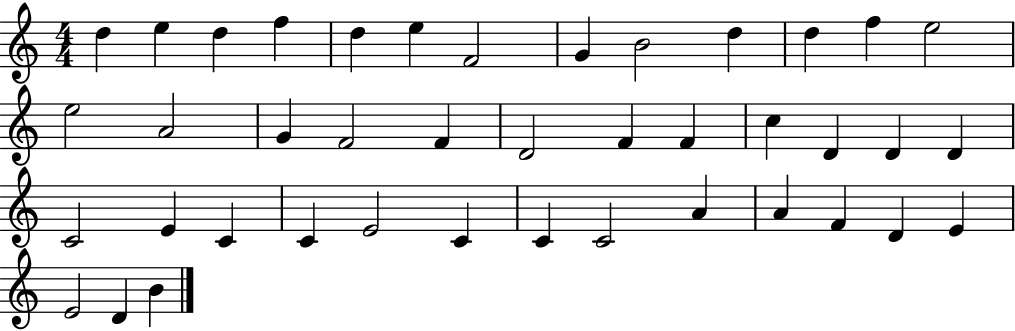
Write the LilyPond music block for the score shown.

{
  \clef treble
  \numericTimeSignature
  \time 4/4
  \key c \major
  d''4 e''4 d''4 f''4 | d''4 e''4 f'2 | g'4 b'2 d''4 | d''4 f''4 e''2 | \break e''2 a'2 | g'4 f'2 f'4 | d'2 f'4 f'4 | c''4 d'4 d'4 d'4 | \break c'2 e'4 c'4 | c'4 e'2 c'4 | c'4 c'2 a'4 | a'4 f'4 d'4 e'4 | \break e'2 d'4 b'4 | \bar "|."
}